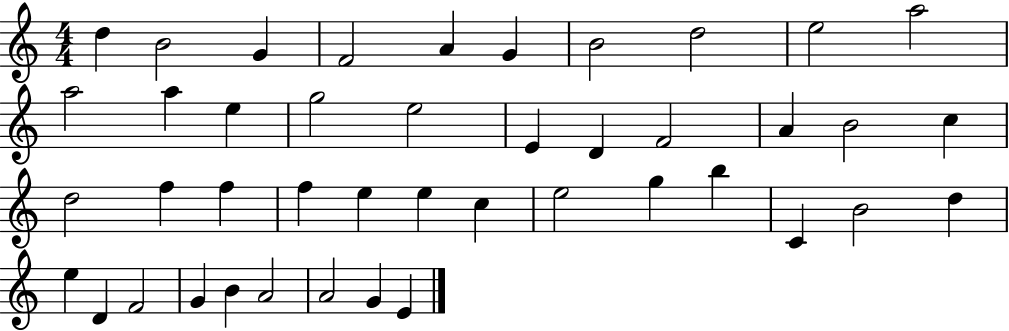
{
  \clef treble
  \numericTimeSignature
  \time 4/4
  \key c \major
  d''4 b'2 g'4 | f'2 a'4 g'4 | b'2 d''2 | e''2 a''2 | \break a''2 a''4 e''4 | g''2 e''2 | e'4 d'4 f'2 | a'4 b'2 c''4 | \break d''2 f''4 f''4 | f''4 e''4 e''4 c''4 | e''2 g''4 b''4 | c'4 b'2 d''4 | \break e''4 d'4 f'2 | g'4 b'4 a'2 | a'2 g'4 e'4 | \bar "|."
}